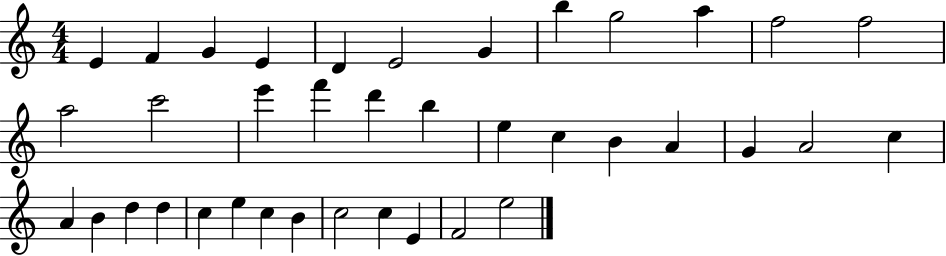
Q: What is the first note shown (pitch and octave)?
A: E4